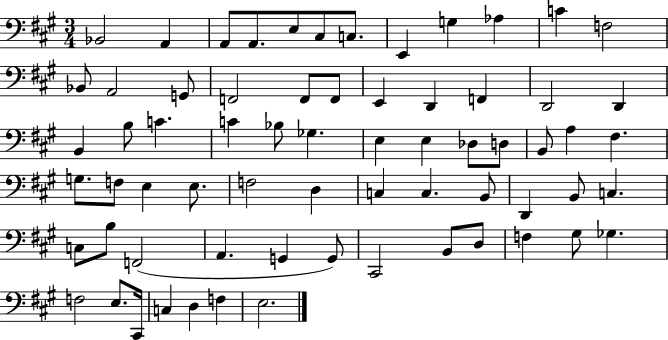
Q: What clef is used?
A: bass